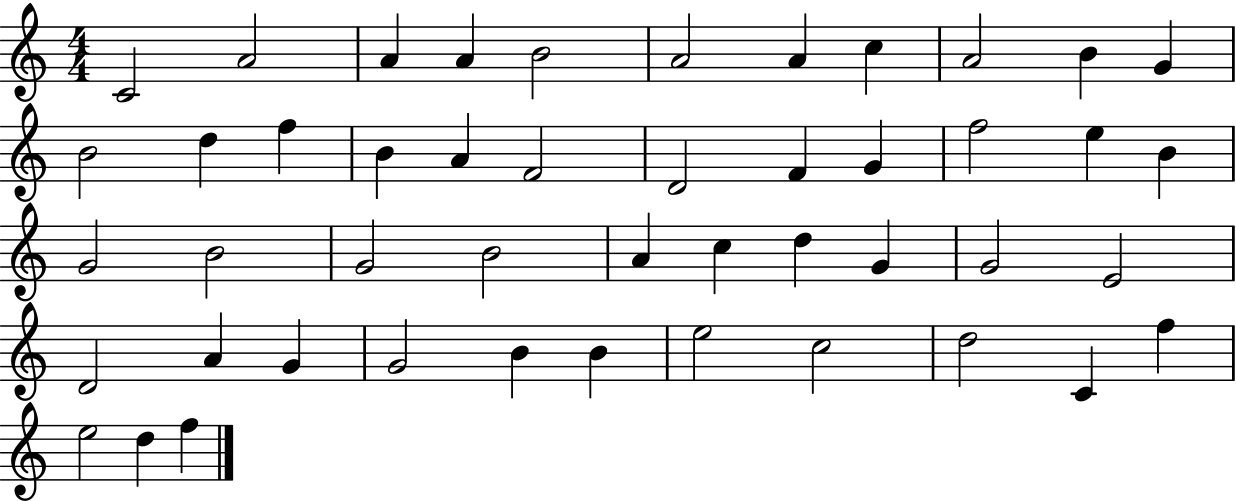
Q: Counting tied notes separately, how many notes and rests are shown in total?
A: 47